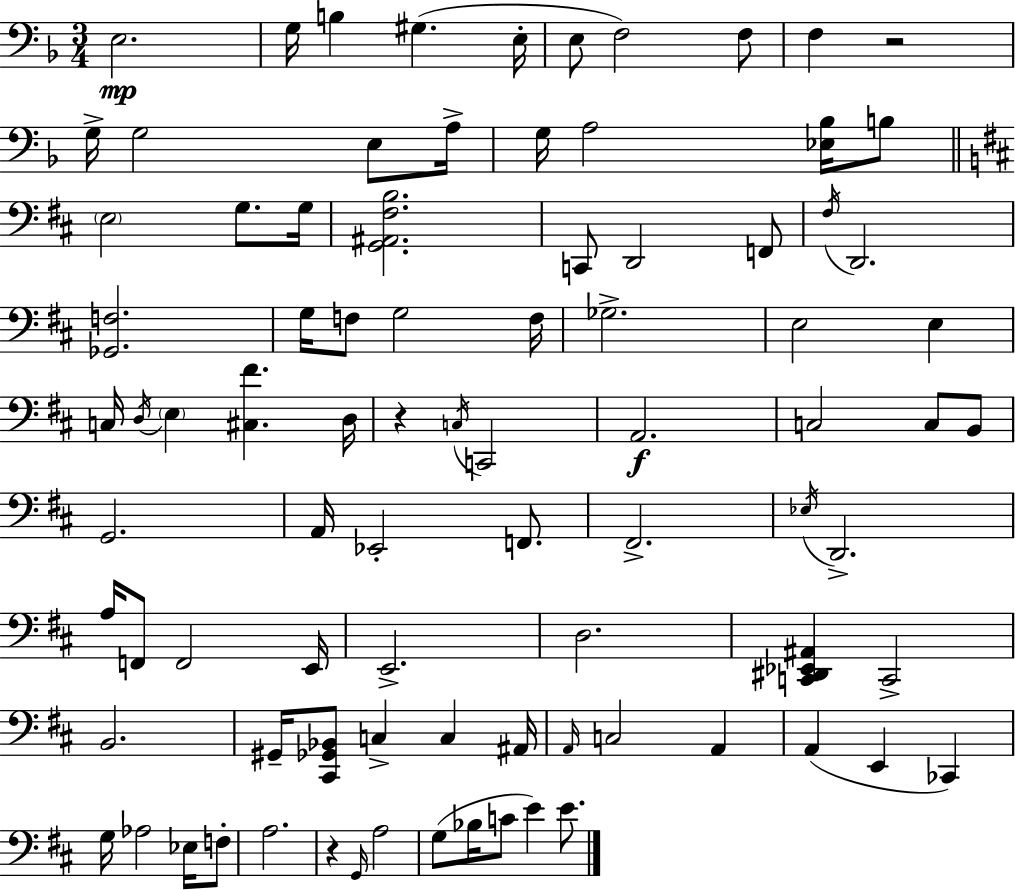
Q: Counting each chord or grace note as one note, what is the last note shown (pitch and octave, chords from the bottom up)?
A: E4